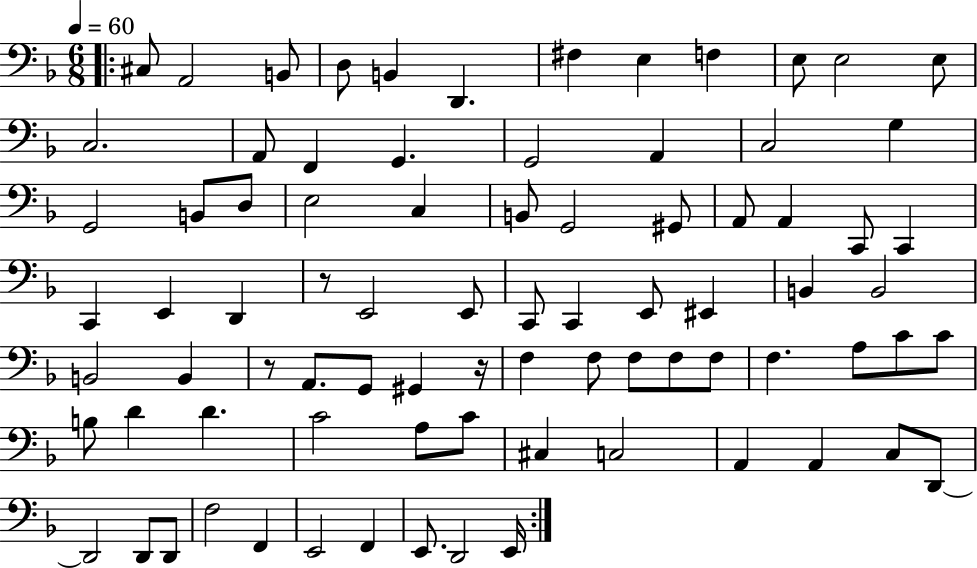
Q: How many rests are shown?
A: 3